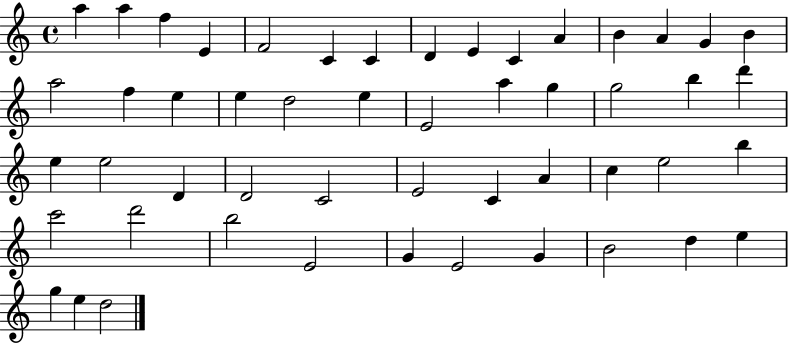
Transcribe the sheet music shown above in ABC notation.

X:1
T:
M:C
L:1/8
K:C
a2 a2 f2 E2 | F4 C2 C2 | D2 E2 C2 A2 | B2 A2 G2 B2 |
a4 f2 e2 | e2 d4 e2 | E4 a2 g2 | g4 b2 d'2 |
e2 e4 D2 | D4 C4 | E4 C2 A2 | c2 e4 b2 |
c'4 d'4 | b4 E4 | G2 E4 G2 | B4 d2 e2 |
g2 e2 d4 |]